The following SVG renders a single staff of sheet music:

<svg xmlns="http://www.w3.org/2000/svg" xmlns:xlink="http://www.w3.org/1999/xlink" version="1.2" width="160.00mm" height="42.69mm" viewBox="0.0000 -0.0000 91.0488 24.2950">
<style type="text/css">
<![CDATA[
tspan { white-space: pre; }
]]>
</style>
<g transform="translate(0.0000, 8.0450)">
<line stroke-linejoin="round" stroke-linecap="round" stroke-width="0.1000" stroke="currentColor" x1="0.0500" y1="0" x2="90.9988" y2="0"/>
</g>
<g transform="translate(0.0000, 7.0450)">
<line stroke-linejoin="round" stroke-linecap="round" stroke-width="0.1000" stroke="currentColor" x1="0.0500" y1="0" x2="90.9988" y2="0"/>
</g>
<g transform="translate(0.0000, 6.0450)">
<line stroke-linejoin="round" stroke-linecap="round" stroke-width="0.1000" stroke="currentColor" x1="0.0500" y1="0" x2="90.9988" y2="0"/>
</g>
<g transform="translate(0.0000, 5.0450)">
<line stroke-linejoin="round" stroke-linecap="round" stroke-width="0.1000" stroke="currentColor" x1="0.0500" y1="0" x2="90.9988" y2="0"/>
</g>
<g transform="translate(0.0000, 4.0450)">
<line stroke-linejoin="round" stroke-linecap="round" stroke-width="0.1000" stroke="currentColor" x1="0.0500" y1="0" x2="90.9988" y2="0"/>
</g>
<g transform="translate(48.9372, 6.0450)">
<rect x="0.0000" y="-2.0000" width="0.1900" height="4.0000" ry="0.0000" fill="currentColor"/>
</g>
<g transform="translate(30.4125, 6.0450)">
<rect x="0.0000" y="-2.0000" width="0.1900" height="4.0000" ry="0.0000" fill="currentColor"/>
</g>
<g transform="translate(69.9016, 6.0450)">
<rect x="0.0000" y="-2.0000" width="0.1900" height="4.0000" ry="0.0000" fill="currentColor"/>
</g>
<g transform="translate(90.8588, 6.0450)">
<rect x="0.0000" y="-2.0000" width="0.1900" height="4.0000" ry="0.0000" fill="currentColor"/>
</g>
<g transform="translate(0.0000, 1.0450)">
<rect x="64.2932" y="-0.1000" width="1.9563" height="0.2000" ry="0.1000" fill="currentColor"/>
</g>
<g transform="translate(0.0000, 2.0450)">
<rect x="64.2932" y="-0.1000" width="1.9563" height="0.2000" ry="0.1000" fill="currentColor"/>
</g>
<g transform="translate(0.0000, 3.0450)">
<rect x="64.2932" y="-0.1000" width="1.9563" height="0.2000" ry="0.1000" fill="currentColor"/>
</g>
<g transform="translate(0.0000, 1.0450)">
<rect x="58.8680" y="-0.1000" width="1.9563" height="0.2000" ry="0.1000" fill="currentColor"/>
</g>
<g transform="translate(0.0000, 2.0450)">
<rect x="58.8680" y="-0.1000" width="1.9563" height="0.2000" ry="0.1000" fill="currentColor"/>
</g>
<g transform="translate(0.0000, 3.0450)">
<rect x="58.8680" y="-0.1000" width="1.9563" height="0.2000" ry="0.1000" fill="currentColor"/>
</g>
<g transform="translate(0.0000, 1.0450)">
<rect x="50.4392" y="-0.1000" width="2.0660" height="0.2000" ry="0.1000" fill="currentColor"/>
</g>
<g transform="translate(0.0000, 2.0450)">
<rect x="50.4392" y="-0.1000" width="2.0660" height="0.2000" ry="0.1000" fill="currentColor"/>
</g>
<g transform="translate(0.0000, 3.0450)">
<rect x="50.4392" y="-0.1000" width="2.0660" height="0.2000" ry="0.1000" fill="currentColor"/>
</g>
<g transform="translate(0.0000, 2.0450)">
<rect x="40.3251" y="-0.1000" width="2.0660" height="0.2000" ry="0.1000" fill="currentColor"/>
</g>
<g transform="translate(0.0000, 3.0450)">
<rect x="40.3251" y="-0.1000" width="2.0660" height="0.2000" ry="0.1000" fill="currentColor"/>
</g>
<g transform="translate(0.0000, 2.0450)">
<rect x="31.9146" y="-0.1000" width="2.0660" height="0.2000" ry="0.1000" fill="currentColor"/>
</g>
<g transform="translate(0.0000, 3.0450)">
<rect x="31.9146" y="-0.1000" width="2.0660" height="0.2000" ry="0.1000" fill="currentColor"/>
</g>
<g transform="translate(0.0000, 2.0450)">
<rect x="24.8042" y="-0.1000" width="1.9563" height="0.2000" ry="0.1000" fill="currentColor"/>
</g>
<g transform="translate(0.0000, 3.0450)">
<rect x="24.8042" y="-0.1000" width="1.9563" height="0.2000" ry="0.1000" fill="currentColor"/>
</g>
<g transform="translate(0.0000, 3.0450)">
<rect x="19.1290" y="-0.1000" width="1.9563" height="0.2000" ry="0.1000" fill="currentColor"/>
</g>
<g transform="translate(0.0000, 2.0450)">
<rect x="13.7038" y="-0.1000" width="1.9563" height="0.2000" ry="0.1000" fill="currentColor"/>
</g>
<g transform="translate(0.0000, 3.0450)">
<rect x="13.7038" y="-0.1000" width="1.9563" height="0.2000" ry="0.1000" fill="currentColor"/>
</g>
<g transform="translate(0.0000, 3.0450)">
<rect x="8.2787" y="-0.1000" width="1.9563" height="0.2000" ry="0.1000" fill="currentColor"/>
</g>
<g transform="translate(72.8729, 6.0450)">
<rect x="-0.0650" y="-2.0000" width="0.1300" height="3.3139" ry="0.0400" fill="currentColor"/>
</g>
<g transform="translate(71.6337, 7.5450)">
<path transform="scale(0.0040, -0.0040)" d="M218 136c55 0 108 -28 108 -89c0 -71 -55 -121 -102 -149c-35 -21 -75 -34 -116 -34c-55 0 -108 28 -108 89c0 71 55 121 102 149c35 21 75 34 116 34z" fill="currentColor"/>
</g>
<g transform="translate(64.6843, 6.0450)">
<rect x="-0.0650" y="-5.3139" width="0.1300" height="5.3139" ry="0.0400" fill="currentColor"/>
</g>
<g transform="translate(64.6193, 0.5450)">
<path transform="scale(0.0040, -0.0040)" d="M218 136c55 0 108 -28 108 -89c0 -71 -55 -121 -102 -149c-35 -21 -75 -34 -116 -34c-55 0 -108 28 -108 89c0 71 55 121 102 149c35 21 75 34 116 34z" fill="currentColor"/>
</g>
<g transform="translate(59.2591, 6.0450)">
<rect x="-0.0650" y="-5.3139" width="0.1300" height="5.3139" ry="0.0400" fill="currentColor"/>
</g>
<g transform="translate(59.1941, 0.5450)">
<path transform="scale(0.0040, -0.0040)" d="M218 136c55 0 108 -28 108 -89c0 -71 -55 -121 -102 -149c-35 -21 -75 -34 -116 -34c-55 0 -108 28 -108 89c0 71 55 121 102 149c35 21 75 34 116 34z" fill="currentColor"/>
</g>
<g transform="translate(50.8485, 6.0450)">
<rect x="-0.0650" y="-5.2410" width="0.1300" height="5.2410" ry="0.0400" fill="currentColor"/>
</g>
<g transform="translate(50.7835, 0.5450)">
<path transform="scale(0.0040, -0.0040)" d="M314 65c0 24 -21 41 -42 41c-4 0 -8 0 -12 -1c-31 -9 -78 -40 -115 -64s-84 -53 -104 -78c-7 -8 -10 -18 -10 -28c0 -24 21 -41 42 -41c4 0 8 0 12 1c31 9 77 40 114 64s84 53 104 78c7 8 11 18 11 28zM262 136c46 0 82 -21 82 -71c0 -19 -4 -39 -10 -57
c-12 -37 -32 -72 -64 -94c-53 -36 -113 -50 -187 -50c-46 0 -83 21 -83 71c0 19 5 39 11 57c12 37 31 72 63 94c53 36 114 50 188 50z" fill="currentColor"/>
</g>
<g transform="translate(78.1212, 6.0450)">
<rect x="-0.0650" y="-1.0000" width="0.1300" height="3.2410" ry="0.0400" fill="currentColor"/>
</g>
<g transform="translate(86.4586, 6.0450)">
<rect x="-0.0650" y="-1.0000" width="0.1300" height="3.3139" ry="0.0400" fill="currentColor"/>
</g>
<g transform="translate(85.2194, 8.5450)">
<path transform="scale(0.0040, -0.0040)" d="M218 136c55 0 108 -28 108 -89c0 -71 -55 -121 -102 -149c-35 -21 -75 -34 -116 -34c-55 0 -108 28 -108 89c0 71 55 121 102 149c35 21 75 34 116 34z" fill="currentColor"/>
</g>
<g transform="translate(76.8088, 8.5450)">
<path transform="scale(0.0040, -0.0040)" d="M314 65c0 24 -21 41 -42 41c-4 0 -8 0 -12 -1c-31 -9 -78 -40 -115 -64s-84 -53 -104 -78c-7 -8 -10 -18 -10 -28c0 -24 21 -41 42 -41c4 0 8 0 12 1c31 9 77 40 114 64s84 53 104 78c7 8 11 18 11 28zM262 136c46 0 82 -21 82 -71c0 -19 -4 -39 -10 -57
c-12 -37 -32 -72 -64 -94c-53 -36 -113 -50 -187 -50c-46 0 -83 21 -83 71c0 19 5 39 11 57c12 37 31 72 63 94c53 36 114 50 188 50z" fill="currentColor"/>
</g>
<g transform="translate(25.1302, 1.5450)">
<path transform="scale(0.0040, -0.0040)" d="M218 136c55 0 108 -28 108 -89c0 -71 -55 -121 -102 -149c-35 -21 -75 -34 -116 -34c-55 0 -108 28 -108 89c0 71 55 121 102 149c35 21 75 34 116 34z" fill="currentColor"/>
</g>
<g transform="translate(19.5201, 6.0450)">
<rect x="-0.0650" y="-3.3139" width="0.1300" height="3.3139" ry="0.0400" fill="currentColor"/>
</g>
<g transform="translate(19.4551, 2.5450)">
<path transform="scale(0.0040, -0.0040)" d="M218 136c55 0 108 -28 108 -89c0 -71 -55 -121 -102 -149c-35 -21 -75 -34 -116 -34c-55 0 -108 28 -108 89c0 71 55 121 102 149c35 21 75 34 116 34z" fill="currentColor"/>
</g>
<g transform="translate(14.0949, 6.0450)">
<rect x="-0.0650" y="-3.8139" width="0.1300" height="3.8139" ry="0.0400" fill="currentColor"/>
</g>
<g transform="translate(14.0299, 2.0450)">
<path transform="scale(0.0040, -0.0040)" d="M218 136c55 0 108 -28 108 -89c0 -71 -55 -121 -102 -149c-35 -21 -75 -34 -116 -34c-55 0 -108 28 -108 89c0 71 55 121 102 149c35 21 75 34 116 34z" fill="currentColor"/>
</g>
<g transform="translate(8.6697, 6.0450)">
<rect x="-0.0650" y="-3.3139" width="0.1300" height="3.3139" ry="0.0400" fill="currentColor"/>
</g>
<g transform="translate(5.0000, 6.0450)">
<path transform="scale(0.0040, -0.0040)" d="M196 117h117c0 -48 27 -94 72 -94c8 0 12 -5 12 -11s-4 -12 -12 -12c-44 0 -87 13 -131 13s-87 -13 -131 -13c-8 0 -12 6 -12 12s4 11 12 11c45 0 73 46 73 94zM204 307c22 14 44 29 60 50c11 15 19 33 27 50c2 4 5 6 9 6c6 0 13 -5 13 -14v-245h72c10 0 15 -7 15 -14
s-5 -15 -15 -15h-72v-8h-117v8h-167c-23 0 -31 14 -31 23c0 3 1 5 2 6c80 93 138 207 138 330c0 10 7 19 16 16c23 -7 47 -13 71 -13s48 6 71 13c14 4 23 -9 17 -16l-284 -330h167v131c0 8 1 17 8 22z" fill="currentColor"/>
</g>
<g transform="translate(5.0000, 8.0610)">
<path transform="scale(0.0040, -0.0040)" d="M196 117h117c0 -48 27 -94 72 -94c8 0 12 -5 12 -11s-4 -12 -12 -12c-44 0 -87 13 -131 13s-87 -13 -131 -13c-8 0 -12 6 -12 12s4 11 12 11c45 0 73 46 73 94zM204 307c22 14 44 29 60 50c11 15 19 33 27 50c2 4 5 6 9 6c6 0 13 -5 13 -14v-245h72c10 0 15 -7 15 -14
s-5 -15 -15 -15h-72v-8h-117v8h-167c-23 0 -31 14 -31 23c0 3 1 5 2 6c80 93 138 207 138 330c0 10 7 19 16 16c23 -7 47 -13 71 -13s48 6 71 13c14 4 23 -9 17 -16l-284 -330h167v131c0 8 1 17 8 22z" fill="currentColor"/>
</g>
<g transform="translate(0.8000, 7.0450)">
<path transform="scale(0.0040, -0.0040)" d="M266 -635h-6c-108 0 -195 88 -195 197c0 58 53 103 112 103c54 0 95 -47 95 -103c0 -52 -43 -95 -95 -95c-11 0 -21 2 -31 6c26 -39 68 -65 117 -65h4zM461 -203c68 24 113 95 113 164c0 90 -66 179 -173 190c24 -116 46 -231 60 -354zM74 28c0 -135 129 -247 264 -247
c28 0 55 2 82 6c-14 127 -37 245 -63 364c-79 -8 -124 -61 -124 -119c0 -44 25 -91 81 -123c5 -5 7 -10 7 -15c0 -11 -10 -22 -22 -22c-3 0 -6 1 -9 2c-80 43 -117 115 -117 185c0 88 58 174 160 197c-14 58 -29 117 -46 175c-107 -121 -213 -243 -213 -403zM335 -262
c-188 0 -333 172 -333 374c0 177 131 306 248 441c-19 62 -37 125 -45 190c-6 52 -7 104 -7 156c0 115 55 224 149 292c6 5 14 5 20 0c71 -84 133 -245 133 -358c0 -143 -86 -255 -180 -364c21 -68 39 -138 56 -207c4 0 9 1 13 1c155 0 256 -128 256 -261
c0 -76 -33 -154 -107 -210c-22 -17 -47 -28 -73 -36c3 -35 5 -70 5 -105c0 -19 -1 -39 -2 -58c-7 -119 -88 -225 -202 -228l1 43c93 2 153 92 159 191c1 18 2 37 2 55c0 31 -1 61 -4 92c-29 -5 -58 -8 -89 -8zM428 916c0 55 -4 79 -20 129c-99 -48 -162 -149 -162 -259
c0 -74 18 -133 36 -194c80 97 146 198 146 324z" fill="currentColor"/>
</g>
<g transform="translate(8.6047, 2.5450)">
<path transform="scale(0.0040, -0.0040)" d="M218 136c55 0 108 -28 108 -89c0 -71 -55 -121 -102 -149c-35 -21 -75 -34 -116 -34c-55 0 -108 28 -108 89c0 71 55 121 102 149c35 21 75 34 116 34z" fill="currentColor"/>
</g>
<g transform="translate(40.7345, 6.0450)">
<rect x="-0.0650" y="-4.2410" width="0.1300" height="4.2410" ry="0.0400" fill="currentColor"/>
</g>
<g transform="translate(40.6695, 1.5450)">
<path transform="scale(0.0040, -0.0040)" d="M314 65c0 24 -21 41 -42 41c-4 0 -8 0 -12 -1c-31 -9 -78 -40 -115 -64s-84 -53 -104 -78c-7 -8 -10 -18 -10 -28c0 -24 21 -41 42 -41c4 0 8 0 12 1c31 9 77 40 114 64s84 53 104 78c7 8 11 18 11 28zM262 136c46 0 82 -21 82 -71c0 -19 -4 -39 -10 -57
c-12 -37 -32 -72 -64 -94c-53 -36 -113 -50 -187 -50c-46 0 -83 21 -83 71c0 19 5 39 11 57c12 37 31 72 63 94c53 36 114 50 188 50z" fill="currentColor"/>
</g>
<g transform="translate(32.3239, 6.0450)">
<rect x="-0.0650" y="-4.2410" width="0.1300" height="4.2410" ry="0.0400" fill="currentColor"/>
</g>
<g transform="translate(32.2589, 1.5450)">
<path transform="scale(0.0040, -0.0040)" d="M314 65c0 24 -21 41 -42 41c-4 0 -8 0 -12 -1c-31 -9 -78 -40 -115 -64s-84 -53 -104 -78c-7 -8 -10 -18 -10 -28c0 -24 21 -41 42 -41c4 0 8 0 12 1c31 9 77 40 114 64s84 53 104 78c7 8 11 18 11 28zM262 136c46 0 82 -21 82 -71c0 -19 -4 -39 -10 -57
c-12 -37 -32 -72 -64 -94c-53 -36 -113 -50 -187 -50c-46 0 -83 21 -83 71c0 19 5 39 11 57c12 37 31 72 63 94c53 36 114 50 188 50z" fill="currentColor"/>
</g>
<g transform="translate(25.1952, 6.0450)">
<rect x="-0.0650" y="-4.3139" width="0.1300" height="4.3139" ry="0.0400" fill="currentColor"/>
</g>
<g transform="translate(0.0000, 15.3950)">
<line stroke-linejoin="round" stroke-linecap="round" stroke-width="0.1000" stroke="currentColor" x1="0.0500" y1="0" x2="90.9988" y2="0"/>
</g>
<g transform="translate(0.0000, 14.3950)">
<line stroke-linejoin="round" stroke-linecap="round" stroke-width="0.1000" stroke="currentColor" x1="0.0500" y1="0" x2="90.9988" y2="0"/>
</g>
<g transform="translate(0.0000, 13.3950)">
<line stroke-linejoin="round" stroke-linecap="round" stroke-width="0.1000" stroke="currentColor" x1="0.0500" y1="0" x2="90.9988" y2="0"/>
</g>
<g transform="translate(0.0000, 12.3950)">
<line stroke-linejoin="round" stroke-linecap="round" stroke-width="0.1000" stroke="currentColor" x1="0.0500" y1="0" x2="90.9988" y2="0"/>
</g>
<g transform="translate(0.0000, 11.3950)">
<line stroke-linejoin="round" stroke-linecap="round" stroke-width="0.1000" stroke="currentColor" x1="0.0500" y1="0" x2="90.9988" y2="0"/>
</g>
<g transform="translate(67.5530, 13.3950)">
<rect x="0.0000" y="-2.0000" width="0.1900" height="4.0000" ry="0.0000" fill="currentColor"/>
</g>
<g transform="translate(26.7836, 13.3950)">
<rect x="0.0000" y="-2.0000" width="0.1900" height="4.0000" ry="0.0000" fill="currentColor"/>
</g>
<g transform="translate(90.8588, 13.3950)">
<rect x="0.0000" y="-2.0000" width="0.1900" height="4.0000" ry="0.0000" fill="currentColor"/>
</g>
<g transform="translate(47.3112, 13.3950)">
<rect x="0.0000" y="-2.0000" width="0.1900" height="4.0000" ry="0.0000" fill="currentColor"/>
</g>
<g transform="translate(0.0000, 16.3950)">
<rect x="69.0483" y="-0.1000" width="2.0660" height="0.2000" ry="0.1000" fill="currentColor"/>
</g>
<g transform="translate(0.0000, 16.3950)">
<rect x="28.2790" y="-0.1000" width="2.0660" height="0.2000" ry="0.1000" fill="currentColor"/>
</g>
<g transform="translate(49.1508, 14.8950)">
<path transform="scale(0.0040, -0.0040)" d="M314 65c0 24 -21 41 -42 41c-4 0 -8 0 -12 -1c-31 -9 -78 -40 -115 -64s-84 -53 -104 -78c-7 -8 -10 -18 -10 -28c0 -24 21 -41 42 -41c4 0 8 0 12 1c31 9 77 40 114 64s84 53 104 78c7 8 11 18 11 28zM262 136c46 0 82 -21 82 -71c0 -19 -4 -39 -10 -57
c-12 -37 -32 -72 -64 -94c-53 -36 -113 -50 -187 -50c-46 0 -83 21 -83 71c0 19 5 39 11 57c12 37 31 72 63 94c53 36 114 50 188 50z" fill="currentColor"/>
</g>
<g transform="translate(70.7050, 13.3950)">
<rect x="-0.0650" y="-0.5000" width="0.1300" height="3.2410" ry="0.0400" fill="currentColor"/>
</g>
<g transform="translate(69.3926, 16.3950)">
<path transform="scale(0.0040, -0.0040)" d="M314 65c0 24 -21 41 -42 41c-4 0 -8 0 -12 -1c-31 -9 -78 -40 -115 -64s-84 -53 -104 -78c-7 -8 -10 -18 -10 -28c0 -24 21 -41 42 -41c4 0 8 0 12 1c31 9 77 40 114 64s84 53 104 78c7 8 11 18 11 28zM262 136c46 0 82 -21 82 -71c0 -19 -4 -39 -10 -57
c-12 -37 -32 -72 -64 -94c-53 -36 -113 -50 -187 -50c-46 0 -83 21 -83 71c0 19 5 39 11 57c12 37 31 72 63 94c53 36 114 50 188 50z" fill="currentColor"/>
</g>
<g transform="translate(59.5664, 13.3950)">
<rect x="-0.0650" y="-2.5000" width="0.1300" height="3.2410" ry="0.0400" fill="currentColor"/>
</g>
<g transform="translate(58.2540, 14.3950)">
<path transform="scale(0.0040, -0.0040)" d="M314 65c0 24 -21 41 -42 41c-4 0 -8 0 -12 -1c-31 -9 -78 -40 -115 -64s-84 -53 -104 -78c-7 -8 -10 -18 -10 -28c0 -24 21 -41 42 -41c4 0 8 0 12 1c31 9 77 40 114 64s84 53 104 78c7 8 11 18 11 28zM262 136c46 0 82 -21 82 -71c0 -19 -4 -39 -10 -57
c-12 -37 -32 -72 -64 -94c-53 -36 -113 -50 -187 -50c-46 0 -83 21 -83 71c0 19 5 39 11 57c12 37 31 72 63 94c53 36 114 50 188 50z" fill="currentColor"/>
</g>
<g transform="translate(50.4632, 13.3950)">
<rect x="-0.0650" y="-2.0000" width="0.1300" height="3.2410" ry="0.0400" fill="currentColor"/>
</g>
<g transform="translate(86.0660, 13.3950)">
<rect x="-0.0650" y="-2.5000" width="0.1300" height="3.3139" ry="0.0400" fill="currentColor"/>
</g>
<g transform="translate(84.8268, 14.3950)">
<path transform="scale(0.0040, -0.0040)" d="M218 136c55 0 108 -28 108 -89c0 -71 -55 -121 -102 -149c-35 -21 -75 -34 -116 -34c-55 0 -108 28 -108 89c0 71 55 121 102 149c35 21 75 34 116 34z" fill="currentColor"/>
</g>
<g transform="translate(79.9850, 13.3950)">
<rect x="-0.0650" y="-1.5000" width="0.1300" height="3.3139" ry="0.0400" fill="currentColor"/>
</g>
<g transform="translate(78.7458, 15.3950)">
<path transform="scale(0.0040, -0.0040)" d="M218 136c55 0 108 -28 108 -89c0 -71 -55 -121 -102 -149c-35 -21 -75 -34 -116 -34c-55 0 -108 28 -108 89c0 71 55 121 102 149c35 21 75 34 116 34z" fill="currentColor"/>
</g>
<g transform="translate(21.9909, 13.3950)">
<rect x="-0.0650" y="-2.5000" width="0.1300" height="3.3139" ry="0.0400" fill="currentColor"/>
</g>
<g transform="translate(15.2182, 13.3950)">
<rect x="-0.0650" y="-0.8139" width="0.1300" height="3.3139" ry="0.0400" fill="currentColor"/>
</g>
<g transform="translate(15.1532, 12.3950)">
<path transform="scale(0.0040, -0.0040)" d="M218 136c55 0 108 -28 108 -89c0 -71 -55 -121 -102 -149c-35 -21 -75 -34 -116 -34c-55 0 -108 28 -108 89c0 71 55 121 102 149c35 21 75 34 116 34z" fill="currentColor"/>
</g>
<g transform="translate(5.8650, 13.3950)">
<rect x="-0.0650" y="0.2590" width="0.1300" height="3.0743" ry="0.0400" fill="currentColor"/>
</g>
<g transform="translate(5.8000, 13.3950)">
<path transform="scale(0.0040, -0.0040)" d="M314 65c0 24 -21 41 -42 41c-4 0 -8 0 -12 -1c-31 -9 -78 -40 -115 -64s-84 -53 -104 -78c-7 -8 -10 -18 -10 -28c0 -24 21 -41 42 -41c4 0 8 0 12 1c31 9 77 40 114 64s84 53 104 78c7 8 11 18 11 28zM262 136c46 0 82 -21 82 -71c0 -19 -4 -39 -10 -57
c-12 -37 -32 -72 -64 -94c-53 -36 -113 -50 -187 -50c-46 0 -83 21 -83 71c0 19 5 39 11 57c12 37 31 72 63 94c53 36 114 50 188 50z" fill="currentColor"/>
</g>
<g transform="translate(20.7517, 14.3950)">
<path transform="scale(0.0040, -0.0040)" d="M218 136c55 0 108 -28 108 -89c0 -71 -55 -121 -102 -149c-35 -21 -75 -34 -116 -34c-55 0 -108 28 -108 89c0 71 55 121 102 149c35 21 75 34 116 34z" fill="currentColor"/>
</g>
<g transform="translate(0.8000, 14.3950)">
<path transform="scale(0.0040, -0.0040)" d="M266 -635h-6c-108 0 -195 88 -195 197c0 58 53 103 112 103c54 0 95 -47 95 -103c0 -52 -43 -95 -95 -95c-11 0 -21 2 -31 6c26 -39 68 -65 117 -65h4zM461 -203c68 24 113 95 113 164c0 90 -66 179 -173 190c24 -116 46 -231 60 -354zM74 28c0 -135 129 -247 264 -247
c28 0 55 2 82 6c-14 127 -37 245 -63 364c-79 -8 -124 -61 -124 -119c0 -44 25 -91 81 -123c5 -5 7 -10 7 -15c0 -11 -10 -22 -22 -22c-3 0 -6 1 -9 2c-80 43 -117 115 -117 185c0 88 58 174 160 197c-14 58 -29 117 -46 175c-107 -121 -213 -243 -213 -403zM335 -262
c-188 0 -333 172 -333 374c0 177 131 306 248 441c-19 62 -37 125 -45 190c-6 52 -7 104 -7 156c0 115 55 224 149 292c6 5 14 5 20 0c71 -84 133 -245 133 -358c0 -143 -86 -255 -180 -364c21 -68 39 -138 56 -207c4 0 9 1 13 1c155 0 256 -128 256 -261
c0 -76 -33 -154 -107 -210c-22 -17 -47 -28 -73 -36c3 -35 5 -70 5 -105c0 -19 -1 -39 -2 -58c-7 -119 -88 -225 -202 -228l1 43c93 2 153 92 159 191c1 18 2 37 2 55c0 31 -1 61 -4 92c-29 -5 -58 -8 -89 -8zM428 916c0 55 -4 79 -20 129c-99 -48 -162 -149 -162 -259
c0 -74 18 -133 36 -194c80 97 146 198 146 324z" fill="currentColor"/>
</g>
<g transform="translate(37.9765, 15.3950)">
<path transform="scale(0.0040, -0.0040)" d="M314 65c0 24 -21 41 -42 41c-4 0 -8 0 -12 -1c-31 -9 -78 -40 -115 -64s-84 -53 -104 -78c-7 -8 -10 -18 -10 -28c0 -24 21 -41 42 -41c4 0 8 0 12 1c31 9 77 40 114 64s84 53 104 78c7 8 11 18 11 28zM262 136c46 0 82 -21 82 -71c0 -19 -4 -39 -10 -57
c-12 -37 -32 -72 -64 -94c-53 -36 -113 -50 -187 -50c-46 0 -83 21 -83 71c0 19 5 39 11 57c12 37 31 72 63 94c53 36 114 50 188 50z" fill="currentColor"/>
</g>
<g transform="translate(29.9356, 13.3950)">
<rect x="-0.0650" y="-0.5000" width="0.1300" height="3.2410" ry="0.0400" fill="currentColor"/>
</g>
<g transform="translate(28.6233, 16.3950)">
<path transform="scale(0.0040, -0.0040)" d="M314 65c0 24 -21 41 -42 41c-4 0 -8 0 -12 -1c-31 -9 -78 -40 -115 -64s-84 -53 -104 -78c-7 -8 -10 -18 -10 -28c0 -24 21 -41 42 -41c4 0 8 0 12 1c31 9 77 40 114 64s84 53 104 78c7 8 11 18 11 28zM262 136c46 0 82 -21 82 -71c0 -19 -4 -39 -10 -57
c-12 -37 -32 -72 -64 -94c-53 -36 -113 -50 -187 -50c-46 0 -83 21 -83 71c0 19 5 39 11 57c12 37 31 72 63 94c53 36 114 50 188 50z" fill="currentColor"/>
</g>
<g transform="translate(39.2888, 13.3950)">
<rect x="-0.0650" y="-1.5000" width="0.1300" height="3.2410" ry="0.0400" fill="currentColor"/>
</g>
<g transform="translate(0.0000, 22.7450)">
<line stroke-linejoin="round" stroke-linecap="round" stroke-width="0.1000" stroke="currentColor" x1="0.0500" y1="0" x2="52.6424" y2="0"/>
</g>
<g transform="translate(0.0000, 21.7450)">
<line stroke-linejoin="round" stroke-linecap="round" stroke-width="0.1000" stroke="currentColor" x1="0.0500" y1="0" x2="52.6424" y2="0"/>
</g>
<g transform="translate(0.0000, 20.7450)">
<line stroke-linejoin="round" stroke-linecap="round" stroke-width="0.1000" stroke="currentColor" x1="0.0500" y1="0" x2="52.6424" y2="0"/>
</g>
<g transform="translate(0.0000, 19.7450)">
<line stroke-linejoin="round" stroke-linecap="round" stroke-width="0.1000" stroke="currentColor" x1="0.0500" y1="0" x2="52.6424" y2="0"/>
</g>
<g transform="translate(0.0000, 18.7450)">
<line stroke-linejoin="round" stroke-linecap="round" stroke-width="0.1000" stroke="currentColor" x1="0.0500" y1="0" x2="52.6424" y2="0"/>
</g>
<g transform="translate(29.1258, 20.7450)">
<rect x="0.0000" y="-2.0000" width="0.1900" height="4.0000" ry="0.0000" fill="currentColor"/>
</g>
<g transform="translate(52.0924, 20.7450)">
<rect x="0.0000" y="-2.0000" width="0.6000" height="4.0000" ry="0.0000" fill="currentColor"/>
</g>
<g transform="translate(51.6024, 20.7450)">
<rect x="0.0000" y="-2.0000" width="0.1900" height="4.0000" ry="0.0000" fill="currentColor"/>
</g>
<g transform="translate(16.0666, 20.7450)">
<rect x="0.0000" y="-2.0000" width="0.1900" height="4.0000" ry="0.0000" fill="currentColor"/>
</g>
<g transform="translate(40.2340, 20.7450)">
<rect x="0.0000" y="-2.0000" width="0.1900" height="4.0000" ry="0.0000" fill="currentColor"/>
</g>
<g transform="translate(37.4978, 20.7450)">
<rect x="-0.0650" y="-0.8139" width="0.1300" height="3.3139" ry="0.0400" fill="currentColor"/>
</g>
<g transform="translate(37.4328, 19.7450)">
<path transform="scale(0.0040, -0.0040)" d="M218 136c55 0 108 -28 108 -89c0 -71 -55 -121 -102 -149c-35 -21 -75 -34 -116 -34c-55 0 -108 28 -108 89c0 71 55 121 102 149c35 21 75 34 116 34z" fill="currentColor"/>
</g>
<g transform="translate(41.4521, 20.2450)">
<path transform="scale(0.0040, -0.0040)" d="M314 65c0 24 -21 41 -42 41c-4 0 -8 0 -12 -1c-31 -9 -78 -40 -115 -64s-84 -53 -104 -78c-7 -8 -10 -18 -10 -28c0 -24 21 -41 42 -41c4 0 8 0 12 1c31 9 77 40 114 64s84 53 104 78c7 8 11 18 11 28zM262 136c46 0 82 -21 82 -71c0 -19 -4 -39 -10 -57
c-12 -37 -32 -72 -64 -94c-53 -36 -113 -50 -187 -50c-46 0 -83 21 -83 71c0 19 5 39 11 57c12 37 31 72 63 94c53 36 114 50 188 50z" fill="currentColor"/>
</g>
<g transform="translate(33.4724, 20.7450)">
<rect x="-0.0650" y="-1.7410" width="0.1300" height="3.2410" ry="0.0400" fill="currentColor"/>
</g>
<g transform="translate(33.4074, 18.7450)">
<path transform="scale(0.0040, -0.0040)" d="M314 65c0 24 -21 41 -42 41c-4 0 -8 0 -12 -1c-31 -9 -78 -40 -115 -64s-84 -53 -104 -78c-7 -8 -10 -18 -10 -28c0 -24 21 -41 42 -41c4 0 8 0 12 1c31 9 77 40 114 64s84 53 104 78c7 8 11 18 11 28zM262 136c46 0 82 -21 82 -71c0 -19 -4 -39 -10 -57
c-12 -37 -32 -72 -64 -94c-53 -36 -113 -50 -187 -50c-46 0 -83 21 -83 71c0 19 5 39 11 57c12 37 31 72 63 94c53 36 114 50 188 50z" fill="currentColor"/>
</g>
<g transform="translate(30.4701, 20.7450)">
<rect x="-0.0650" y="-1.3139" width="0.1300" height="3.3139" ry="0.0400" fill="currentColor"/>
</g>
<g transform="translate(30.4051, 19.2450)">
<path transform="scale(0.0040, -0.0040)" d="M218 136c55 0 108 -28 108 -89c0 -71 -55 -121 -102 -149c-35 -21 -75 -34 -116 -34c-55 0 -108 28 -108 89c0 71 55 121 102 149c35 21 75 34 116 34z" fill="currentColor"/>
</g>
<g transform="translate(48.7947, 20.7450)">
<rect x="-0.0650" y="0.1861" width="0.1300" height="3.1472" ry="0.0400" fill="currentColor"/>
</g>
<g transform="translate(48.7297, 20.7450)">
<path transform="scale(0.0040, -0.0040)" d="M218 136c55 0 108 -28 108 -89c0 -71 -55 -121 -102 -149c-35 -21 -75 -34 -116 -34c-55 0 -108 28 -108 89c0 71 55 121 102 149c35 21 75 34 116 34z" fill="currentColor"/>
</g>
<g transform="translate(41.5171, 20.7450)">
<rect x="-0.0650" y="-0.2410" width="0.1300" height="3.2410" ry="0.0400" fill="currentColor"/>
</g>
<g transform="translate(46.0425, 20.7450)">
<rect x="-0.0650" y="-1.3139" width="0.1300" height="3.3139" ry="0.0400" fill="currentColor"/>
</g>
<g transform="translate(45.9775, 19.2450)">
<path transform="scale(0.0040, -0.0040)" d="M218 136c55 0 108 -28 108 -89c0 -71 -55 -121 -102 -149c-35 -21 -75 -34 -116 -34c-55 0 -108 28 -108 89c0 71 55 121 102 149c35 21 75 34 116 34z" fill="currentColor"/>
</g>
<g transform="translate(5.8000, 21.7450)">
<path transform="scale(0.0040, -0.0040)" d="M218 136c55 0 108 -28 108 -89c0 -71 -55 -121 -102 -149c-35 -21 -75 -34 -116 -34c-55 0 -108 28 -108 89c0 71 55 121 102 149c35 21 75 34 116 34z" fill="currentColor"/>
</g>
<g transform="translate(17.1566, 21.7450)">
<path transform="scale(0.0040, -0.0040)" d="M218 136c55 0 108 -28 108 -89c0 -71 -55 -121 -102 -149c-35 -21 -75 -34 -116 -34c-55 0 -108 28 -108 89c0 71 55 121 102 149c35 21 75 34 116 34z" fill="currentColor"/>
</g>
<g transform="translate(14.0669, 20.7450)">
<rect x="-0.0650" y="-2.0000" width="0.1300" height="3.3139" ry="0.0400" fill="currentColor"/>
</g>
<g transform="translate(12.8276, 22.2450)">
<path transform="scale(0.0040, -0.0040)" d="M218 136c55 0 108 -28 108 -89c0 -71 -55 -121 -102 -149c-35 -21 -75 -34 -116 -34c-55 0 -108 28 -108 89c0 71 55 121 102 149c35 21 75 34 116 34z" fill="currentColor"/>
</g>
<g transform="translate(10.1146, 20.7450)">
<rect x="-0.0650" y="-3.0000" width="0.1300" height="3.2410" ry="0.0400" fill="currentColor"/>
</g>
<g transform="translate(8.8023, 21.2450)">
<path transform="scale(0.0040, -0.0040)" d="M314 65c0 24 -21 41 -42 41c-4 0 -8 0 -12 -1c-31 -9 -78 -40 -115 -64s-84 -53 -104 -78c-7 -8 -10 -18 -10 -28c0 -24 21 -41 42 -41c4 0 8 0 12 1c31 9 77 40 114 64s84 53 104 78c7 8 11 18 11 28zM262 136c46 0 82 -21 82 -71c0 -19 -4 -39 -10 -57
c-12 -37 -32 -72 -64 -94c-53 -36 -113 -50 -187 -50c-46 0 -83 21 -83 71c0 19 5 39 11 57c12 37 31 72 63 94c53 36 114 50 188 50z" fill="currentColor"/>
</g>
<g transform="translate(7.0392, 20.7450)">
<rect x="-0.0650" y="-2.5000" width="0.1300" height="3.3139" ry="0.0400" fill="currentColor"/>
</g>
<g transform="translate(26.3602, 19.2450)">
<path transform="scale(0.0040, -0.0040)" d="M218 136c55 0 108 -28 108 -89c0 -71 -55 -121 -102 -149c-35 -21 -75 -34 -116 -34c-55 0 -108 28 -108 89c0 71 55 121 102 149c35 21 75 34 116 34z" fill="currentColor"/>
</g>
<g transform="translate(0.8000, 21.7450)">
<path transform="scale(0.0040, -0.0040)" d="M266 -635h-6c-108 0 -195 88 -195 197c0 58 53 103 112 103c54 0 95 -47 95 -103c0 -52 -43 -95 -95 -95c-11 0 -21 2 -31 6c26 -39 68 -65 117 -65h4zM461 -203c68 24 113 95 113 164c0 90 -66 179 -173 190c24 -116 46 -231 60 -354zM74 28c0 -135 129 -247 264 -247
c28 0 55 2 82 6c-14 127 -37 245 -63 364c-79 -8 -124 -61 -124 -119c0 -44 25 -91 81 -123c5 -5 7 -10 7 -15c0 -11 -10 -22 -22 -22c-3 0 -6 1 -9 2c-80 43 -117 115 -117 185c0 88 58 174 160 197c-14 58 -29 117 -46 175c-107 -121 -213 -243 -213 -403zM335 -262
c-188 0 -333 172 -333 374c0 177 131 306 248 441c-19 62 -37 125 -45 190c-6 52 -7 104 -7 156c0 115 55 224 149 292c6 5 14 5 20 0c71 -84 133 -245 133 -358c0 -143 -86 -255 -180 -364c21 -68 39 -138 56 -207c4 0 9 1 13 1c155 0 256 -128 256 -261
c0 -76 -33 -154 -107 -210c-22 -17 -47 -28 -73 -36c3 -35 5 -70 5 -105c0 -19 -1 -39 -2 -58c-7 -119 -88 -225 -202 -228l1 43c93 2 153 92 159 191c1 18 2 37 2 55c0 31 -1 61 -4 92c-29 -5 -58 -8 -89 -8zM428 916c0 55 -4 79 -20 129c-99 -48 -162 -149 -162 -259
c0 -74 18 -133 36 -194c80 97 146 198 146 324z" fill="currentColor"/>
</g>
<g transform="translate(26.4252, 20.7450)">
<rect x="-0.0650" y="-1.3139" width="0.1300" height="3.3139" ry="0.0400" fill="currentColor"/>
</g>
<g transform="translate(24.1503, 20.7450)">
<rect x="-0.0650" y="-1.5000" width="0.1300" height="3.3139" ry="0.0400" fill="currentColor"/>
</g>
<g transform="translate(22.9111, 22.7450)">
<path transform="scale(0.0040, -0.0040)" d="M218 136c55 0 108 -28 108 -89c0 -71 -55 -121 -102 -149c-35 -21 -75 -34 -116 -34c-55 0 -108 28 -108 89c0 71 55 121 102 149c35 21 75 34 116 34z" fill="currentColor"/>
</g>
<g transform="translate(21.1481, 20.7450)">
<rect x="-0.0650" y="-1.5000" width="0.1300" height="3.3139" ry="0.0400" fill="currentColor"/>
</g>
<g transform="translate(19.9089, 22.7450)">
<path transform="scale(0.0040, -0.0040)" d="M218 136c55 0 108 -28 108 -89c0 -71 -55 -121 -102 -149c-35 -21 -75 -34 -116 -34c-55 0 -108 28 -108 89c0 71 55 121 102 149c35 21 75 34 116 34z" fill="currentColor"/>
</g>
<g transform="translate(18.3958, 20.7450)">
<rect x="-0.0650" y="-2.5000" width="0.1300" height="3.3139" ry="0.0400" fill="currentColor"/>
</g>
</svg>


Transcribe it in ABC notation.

X:1
T:
M:4/4
L:1/8
K:C
b2 c'2 b2 d'2 | d'4 d'4 | f'4 f'2 f'2 | F2 D4 D2 |
B4 d2 G2 | C4 E4 | F4 G4 | C4 E2 G2 |
G2 A4 F2 | G2 E2 E2 e2 | e2 f4 d2 | c4 e2 B2 |]